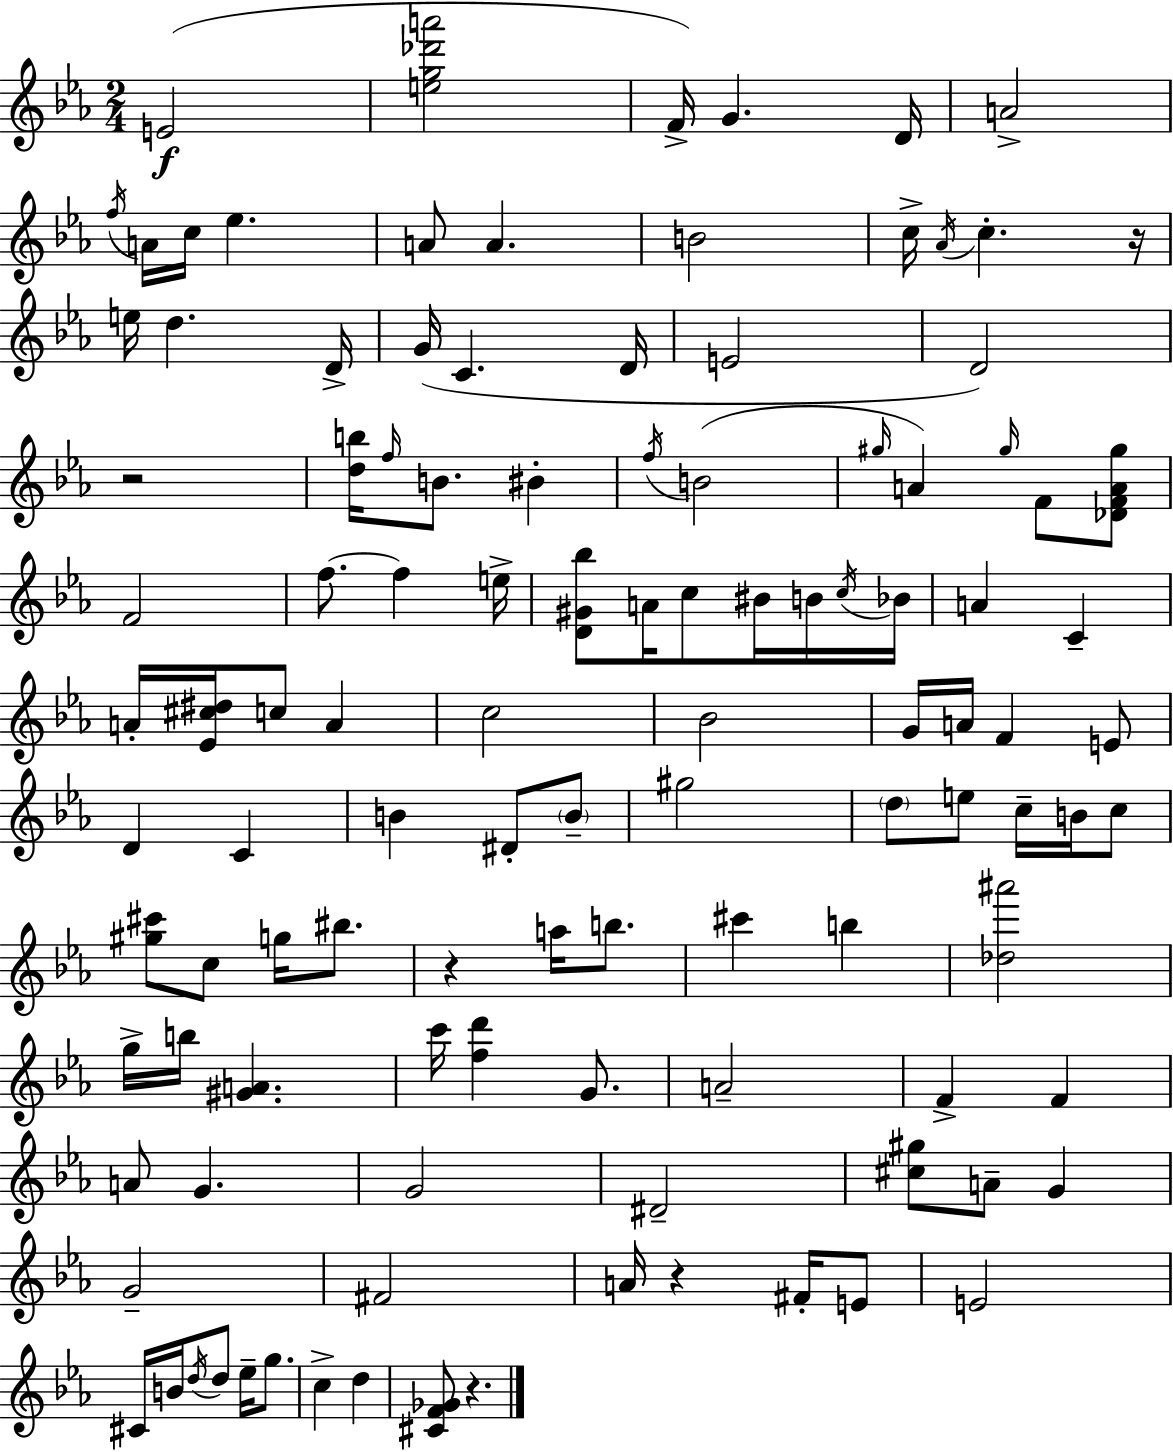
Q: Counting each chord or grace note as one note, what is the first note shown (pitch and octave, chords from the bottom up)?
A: E4